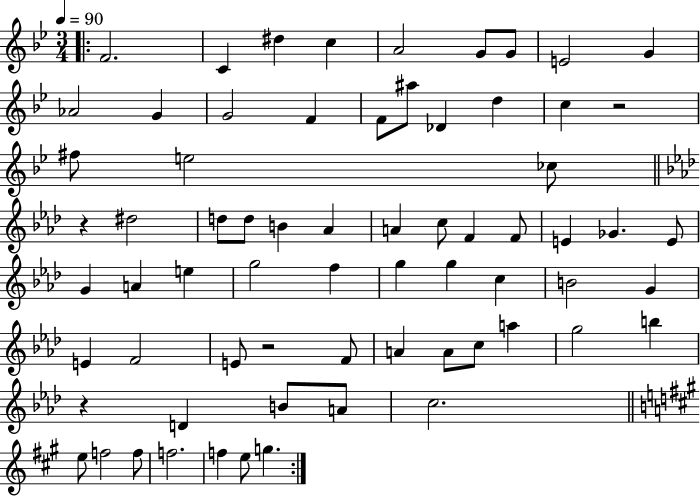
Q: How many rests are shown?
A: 4